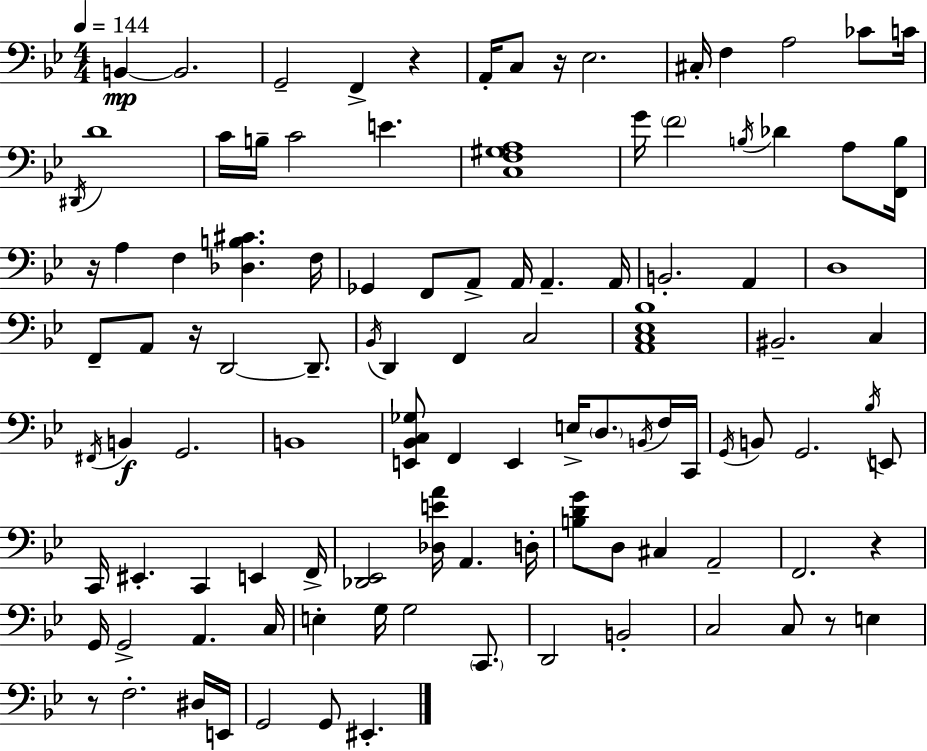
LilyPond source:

{
  \clef bass
  \numericTimeSignature
  \time 4/4
  \key g \minor
  \tempo 4 = 144
  b,4~\mp b,2. | g,2-- f,4-> r4 | a,16-. c8 r16 ees2. | cis16-. f4 a2 ces'8 c'16 | \break \acciaccatura { dis,16 } d'1 | c'16 b16-- c'2 e'4. | <c f gis a>1 | g'16 \parenthesize f'2 \acciaccatura { b16 } des'4 a8 <f, b>16 | \break r16 a4 f4 <des b cis'>4. f16 | ges,4 f,8 a,8-> a,16 a,4.-- a,16 | b,2.-. a,4 | d1 | \break f,8-- a,8 r16 d,2~ d,8.-- | \acciaccatura { bes,16 } d,4 f,4 c2 | <a, c ees bes>1 | bis,2.-- c4 | \break \acciaccatura { fis,16 }\f b,4 g,2. | b,1 | <e, bes, c ges>8 f,4 e,4 e16-> \parenthesize d8. \acciaccatura { b,16 } f16 c,16 | \acciaccatura { g,16 } b,8 g,2. \acciaccatura { bes16 } e,8 | \break c,16 eis,4.-. c,4 e,4 f,16-> | <des, ees,>2 <des e' a'>16 a,4. d16-. | <b d' g'>8 d8 cis4 a,2-- | f,2. r4 | \break g,16 g,2-> a,4. c16 | e4-. g16 g2 \parenthesize c,8. | d,2 b,2-. | c2 c8 r8 e4 | \break r8 f2.-. dis16 e,16 | g,2 g,8 eis,4.-. | \bar "|."
}